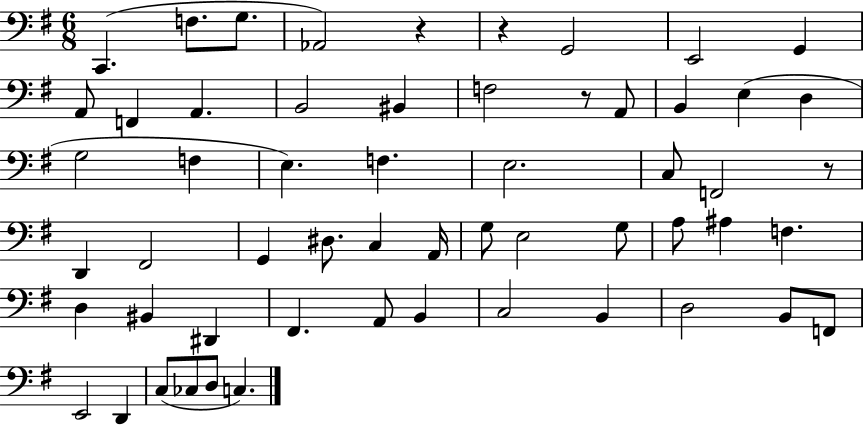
C2/q. F3/e. G3/e. Ab2/h R/q R/q G2/h E2/h G2/q A2/e F2/q A2/q. B2/h B#2/q F3/h R/e A2/e B2/q E3/q D3/q G3/h F3/q E3/q. F3/q. E3/h. C3/e F2/h R/e D2/q F#2/h G2/q D#3/e. C3/q A2/s G3/e E3/h G3/e A3/e A#3/q F3/q. D3/q B#2/q D#2/q F#2/q. A2/e B2/q C3/h B2/q D3/h B2/e F2/e E2/h D2/q C3/e Cb3/e D3/e C3/q.